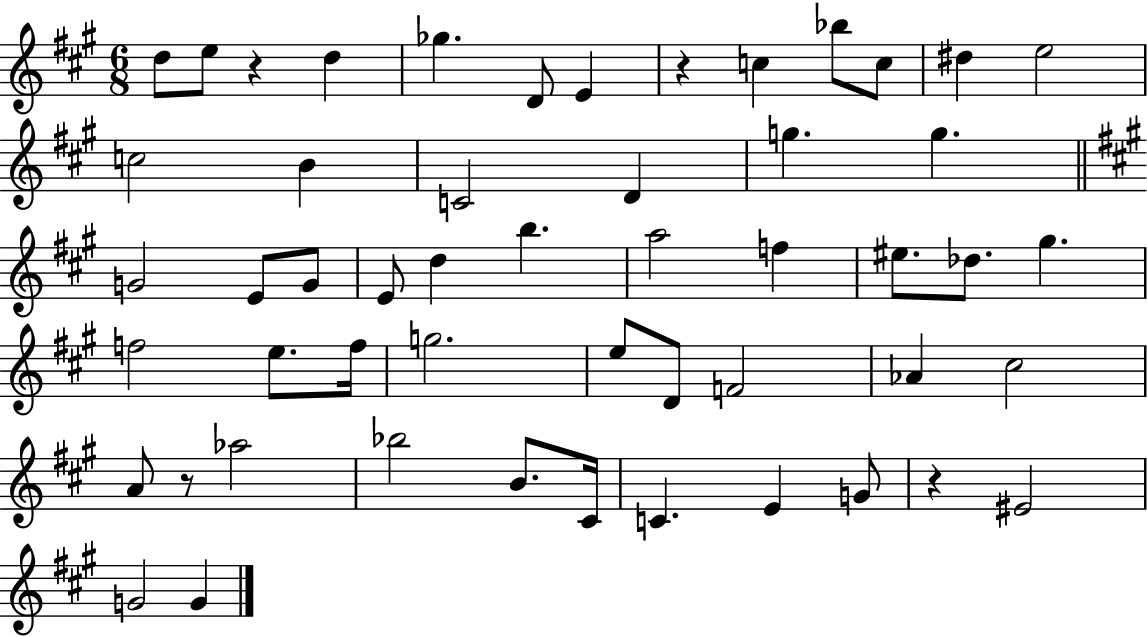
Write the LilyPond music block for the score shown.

{
  \clef treble
  \numericTimeSignature
  \time 6/8
  \key a \major
  d''8 e''8 r4 d''4 | ges''4. d'8 e'4 | r4 c''4 bes''8 c''8 | dis''4 e''2 | \break c''2 b'4 | c'2 d'4 | g''4. g''4. | \bar "||" \break \key a \major g'2 e'8 g'8 | e'8 d''4 b''4. | a''2 f''4 | eis''8. des''8. gis''4. | \break f''2 e''8. f''16 | g''2. | e''8 d'8 f'2 | aes'4 cis''2 | \break a'8 r8 aes''2 | bes''2 b'8. cis'16 | c'4. e'4 g'8 | r4 eis'2 | \break g'2 g'4 | \bar "|."
}